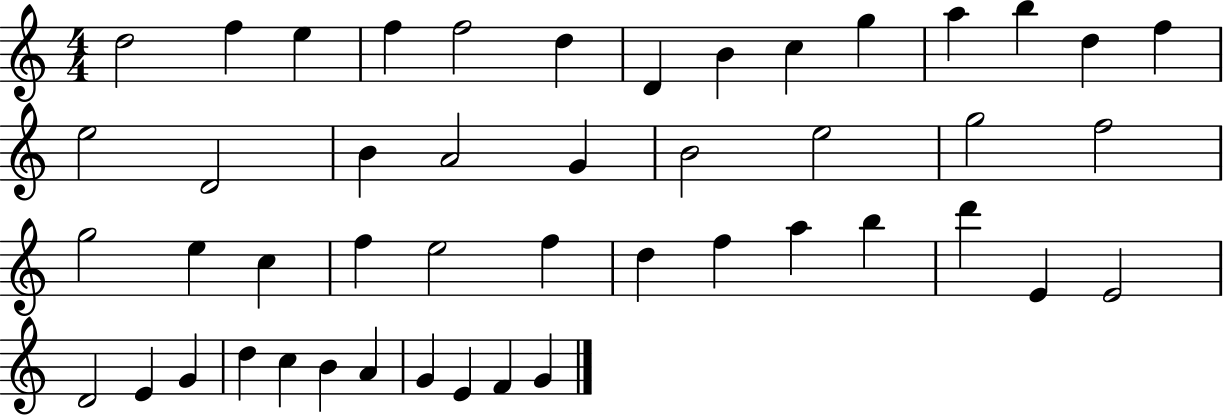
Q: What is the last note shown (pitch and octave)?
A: G4